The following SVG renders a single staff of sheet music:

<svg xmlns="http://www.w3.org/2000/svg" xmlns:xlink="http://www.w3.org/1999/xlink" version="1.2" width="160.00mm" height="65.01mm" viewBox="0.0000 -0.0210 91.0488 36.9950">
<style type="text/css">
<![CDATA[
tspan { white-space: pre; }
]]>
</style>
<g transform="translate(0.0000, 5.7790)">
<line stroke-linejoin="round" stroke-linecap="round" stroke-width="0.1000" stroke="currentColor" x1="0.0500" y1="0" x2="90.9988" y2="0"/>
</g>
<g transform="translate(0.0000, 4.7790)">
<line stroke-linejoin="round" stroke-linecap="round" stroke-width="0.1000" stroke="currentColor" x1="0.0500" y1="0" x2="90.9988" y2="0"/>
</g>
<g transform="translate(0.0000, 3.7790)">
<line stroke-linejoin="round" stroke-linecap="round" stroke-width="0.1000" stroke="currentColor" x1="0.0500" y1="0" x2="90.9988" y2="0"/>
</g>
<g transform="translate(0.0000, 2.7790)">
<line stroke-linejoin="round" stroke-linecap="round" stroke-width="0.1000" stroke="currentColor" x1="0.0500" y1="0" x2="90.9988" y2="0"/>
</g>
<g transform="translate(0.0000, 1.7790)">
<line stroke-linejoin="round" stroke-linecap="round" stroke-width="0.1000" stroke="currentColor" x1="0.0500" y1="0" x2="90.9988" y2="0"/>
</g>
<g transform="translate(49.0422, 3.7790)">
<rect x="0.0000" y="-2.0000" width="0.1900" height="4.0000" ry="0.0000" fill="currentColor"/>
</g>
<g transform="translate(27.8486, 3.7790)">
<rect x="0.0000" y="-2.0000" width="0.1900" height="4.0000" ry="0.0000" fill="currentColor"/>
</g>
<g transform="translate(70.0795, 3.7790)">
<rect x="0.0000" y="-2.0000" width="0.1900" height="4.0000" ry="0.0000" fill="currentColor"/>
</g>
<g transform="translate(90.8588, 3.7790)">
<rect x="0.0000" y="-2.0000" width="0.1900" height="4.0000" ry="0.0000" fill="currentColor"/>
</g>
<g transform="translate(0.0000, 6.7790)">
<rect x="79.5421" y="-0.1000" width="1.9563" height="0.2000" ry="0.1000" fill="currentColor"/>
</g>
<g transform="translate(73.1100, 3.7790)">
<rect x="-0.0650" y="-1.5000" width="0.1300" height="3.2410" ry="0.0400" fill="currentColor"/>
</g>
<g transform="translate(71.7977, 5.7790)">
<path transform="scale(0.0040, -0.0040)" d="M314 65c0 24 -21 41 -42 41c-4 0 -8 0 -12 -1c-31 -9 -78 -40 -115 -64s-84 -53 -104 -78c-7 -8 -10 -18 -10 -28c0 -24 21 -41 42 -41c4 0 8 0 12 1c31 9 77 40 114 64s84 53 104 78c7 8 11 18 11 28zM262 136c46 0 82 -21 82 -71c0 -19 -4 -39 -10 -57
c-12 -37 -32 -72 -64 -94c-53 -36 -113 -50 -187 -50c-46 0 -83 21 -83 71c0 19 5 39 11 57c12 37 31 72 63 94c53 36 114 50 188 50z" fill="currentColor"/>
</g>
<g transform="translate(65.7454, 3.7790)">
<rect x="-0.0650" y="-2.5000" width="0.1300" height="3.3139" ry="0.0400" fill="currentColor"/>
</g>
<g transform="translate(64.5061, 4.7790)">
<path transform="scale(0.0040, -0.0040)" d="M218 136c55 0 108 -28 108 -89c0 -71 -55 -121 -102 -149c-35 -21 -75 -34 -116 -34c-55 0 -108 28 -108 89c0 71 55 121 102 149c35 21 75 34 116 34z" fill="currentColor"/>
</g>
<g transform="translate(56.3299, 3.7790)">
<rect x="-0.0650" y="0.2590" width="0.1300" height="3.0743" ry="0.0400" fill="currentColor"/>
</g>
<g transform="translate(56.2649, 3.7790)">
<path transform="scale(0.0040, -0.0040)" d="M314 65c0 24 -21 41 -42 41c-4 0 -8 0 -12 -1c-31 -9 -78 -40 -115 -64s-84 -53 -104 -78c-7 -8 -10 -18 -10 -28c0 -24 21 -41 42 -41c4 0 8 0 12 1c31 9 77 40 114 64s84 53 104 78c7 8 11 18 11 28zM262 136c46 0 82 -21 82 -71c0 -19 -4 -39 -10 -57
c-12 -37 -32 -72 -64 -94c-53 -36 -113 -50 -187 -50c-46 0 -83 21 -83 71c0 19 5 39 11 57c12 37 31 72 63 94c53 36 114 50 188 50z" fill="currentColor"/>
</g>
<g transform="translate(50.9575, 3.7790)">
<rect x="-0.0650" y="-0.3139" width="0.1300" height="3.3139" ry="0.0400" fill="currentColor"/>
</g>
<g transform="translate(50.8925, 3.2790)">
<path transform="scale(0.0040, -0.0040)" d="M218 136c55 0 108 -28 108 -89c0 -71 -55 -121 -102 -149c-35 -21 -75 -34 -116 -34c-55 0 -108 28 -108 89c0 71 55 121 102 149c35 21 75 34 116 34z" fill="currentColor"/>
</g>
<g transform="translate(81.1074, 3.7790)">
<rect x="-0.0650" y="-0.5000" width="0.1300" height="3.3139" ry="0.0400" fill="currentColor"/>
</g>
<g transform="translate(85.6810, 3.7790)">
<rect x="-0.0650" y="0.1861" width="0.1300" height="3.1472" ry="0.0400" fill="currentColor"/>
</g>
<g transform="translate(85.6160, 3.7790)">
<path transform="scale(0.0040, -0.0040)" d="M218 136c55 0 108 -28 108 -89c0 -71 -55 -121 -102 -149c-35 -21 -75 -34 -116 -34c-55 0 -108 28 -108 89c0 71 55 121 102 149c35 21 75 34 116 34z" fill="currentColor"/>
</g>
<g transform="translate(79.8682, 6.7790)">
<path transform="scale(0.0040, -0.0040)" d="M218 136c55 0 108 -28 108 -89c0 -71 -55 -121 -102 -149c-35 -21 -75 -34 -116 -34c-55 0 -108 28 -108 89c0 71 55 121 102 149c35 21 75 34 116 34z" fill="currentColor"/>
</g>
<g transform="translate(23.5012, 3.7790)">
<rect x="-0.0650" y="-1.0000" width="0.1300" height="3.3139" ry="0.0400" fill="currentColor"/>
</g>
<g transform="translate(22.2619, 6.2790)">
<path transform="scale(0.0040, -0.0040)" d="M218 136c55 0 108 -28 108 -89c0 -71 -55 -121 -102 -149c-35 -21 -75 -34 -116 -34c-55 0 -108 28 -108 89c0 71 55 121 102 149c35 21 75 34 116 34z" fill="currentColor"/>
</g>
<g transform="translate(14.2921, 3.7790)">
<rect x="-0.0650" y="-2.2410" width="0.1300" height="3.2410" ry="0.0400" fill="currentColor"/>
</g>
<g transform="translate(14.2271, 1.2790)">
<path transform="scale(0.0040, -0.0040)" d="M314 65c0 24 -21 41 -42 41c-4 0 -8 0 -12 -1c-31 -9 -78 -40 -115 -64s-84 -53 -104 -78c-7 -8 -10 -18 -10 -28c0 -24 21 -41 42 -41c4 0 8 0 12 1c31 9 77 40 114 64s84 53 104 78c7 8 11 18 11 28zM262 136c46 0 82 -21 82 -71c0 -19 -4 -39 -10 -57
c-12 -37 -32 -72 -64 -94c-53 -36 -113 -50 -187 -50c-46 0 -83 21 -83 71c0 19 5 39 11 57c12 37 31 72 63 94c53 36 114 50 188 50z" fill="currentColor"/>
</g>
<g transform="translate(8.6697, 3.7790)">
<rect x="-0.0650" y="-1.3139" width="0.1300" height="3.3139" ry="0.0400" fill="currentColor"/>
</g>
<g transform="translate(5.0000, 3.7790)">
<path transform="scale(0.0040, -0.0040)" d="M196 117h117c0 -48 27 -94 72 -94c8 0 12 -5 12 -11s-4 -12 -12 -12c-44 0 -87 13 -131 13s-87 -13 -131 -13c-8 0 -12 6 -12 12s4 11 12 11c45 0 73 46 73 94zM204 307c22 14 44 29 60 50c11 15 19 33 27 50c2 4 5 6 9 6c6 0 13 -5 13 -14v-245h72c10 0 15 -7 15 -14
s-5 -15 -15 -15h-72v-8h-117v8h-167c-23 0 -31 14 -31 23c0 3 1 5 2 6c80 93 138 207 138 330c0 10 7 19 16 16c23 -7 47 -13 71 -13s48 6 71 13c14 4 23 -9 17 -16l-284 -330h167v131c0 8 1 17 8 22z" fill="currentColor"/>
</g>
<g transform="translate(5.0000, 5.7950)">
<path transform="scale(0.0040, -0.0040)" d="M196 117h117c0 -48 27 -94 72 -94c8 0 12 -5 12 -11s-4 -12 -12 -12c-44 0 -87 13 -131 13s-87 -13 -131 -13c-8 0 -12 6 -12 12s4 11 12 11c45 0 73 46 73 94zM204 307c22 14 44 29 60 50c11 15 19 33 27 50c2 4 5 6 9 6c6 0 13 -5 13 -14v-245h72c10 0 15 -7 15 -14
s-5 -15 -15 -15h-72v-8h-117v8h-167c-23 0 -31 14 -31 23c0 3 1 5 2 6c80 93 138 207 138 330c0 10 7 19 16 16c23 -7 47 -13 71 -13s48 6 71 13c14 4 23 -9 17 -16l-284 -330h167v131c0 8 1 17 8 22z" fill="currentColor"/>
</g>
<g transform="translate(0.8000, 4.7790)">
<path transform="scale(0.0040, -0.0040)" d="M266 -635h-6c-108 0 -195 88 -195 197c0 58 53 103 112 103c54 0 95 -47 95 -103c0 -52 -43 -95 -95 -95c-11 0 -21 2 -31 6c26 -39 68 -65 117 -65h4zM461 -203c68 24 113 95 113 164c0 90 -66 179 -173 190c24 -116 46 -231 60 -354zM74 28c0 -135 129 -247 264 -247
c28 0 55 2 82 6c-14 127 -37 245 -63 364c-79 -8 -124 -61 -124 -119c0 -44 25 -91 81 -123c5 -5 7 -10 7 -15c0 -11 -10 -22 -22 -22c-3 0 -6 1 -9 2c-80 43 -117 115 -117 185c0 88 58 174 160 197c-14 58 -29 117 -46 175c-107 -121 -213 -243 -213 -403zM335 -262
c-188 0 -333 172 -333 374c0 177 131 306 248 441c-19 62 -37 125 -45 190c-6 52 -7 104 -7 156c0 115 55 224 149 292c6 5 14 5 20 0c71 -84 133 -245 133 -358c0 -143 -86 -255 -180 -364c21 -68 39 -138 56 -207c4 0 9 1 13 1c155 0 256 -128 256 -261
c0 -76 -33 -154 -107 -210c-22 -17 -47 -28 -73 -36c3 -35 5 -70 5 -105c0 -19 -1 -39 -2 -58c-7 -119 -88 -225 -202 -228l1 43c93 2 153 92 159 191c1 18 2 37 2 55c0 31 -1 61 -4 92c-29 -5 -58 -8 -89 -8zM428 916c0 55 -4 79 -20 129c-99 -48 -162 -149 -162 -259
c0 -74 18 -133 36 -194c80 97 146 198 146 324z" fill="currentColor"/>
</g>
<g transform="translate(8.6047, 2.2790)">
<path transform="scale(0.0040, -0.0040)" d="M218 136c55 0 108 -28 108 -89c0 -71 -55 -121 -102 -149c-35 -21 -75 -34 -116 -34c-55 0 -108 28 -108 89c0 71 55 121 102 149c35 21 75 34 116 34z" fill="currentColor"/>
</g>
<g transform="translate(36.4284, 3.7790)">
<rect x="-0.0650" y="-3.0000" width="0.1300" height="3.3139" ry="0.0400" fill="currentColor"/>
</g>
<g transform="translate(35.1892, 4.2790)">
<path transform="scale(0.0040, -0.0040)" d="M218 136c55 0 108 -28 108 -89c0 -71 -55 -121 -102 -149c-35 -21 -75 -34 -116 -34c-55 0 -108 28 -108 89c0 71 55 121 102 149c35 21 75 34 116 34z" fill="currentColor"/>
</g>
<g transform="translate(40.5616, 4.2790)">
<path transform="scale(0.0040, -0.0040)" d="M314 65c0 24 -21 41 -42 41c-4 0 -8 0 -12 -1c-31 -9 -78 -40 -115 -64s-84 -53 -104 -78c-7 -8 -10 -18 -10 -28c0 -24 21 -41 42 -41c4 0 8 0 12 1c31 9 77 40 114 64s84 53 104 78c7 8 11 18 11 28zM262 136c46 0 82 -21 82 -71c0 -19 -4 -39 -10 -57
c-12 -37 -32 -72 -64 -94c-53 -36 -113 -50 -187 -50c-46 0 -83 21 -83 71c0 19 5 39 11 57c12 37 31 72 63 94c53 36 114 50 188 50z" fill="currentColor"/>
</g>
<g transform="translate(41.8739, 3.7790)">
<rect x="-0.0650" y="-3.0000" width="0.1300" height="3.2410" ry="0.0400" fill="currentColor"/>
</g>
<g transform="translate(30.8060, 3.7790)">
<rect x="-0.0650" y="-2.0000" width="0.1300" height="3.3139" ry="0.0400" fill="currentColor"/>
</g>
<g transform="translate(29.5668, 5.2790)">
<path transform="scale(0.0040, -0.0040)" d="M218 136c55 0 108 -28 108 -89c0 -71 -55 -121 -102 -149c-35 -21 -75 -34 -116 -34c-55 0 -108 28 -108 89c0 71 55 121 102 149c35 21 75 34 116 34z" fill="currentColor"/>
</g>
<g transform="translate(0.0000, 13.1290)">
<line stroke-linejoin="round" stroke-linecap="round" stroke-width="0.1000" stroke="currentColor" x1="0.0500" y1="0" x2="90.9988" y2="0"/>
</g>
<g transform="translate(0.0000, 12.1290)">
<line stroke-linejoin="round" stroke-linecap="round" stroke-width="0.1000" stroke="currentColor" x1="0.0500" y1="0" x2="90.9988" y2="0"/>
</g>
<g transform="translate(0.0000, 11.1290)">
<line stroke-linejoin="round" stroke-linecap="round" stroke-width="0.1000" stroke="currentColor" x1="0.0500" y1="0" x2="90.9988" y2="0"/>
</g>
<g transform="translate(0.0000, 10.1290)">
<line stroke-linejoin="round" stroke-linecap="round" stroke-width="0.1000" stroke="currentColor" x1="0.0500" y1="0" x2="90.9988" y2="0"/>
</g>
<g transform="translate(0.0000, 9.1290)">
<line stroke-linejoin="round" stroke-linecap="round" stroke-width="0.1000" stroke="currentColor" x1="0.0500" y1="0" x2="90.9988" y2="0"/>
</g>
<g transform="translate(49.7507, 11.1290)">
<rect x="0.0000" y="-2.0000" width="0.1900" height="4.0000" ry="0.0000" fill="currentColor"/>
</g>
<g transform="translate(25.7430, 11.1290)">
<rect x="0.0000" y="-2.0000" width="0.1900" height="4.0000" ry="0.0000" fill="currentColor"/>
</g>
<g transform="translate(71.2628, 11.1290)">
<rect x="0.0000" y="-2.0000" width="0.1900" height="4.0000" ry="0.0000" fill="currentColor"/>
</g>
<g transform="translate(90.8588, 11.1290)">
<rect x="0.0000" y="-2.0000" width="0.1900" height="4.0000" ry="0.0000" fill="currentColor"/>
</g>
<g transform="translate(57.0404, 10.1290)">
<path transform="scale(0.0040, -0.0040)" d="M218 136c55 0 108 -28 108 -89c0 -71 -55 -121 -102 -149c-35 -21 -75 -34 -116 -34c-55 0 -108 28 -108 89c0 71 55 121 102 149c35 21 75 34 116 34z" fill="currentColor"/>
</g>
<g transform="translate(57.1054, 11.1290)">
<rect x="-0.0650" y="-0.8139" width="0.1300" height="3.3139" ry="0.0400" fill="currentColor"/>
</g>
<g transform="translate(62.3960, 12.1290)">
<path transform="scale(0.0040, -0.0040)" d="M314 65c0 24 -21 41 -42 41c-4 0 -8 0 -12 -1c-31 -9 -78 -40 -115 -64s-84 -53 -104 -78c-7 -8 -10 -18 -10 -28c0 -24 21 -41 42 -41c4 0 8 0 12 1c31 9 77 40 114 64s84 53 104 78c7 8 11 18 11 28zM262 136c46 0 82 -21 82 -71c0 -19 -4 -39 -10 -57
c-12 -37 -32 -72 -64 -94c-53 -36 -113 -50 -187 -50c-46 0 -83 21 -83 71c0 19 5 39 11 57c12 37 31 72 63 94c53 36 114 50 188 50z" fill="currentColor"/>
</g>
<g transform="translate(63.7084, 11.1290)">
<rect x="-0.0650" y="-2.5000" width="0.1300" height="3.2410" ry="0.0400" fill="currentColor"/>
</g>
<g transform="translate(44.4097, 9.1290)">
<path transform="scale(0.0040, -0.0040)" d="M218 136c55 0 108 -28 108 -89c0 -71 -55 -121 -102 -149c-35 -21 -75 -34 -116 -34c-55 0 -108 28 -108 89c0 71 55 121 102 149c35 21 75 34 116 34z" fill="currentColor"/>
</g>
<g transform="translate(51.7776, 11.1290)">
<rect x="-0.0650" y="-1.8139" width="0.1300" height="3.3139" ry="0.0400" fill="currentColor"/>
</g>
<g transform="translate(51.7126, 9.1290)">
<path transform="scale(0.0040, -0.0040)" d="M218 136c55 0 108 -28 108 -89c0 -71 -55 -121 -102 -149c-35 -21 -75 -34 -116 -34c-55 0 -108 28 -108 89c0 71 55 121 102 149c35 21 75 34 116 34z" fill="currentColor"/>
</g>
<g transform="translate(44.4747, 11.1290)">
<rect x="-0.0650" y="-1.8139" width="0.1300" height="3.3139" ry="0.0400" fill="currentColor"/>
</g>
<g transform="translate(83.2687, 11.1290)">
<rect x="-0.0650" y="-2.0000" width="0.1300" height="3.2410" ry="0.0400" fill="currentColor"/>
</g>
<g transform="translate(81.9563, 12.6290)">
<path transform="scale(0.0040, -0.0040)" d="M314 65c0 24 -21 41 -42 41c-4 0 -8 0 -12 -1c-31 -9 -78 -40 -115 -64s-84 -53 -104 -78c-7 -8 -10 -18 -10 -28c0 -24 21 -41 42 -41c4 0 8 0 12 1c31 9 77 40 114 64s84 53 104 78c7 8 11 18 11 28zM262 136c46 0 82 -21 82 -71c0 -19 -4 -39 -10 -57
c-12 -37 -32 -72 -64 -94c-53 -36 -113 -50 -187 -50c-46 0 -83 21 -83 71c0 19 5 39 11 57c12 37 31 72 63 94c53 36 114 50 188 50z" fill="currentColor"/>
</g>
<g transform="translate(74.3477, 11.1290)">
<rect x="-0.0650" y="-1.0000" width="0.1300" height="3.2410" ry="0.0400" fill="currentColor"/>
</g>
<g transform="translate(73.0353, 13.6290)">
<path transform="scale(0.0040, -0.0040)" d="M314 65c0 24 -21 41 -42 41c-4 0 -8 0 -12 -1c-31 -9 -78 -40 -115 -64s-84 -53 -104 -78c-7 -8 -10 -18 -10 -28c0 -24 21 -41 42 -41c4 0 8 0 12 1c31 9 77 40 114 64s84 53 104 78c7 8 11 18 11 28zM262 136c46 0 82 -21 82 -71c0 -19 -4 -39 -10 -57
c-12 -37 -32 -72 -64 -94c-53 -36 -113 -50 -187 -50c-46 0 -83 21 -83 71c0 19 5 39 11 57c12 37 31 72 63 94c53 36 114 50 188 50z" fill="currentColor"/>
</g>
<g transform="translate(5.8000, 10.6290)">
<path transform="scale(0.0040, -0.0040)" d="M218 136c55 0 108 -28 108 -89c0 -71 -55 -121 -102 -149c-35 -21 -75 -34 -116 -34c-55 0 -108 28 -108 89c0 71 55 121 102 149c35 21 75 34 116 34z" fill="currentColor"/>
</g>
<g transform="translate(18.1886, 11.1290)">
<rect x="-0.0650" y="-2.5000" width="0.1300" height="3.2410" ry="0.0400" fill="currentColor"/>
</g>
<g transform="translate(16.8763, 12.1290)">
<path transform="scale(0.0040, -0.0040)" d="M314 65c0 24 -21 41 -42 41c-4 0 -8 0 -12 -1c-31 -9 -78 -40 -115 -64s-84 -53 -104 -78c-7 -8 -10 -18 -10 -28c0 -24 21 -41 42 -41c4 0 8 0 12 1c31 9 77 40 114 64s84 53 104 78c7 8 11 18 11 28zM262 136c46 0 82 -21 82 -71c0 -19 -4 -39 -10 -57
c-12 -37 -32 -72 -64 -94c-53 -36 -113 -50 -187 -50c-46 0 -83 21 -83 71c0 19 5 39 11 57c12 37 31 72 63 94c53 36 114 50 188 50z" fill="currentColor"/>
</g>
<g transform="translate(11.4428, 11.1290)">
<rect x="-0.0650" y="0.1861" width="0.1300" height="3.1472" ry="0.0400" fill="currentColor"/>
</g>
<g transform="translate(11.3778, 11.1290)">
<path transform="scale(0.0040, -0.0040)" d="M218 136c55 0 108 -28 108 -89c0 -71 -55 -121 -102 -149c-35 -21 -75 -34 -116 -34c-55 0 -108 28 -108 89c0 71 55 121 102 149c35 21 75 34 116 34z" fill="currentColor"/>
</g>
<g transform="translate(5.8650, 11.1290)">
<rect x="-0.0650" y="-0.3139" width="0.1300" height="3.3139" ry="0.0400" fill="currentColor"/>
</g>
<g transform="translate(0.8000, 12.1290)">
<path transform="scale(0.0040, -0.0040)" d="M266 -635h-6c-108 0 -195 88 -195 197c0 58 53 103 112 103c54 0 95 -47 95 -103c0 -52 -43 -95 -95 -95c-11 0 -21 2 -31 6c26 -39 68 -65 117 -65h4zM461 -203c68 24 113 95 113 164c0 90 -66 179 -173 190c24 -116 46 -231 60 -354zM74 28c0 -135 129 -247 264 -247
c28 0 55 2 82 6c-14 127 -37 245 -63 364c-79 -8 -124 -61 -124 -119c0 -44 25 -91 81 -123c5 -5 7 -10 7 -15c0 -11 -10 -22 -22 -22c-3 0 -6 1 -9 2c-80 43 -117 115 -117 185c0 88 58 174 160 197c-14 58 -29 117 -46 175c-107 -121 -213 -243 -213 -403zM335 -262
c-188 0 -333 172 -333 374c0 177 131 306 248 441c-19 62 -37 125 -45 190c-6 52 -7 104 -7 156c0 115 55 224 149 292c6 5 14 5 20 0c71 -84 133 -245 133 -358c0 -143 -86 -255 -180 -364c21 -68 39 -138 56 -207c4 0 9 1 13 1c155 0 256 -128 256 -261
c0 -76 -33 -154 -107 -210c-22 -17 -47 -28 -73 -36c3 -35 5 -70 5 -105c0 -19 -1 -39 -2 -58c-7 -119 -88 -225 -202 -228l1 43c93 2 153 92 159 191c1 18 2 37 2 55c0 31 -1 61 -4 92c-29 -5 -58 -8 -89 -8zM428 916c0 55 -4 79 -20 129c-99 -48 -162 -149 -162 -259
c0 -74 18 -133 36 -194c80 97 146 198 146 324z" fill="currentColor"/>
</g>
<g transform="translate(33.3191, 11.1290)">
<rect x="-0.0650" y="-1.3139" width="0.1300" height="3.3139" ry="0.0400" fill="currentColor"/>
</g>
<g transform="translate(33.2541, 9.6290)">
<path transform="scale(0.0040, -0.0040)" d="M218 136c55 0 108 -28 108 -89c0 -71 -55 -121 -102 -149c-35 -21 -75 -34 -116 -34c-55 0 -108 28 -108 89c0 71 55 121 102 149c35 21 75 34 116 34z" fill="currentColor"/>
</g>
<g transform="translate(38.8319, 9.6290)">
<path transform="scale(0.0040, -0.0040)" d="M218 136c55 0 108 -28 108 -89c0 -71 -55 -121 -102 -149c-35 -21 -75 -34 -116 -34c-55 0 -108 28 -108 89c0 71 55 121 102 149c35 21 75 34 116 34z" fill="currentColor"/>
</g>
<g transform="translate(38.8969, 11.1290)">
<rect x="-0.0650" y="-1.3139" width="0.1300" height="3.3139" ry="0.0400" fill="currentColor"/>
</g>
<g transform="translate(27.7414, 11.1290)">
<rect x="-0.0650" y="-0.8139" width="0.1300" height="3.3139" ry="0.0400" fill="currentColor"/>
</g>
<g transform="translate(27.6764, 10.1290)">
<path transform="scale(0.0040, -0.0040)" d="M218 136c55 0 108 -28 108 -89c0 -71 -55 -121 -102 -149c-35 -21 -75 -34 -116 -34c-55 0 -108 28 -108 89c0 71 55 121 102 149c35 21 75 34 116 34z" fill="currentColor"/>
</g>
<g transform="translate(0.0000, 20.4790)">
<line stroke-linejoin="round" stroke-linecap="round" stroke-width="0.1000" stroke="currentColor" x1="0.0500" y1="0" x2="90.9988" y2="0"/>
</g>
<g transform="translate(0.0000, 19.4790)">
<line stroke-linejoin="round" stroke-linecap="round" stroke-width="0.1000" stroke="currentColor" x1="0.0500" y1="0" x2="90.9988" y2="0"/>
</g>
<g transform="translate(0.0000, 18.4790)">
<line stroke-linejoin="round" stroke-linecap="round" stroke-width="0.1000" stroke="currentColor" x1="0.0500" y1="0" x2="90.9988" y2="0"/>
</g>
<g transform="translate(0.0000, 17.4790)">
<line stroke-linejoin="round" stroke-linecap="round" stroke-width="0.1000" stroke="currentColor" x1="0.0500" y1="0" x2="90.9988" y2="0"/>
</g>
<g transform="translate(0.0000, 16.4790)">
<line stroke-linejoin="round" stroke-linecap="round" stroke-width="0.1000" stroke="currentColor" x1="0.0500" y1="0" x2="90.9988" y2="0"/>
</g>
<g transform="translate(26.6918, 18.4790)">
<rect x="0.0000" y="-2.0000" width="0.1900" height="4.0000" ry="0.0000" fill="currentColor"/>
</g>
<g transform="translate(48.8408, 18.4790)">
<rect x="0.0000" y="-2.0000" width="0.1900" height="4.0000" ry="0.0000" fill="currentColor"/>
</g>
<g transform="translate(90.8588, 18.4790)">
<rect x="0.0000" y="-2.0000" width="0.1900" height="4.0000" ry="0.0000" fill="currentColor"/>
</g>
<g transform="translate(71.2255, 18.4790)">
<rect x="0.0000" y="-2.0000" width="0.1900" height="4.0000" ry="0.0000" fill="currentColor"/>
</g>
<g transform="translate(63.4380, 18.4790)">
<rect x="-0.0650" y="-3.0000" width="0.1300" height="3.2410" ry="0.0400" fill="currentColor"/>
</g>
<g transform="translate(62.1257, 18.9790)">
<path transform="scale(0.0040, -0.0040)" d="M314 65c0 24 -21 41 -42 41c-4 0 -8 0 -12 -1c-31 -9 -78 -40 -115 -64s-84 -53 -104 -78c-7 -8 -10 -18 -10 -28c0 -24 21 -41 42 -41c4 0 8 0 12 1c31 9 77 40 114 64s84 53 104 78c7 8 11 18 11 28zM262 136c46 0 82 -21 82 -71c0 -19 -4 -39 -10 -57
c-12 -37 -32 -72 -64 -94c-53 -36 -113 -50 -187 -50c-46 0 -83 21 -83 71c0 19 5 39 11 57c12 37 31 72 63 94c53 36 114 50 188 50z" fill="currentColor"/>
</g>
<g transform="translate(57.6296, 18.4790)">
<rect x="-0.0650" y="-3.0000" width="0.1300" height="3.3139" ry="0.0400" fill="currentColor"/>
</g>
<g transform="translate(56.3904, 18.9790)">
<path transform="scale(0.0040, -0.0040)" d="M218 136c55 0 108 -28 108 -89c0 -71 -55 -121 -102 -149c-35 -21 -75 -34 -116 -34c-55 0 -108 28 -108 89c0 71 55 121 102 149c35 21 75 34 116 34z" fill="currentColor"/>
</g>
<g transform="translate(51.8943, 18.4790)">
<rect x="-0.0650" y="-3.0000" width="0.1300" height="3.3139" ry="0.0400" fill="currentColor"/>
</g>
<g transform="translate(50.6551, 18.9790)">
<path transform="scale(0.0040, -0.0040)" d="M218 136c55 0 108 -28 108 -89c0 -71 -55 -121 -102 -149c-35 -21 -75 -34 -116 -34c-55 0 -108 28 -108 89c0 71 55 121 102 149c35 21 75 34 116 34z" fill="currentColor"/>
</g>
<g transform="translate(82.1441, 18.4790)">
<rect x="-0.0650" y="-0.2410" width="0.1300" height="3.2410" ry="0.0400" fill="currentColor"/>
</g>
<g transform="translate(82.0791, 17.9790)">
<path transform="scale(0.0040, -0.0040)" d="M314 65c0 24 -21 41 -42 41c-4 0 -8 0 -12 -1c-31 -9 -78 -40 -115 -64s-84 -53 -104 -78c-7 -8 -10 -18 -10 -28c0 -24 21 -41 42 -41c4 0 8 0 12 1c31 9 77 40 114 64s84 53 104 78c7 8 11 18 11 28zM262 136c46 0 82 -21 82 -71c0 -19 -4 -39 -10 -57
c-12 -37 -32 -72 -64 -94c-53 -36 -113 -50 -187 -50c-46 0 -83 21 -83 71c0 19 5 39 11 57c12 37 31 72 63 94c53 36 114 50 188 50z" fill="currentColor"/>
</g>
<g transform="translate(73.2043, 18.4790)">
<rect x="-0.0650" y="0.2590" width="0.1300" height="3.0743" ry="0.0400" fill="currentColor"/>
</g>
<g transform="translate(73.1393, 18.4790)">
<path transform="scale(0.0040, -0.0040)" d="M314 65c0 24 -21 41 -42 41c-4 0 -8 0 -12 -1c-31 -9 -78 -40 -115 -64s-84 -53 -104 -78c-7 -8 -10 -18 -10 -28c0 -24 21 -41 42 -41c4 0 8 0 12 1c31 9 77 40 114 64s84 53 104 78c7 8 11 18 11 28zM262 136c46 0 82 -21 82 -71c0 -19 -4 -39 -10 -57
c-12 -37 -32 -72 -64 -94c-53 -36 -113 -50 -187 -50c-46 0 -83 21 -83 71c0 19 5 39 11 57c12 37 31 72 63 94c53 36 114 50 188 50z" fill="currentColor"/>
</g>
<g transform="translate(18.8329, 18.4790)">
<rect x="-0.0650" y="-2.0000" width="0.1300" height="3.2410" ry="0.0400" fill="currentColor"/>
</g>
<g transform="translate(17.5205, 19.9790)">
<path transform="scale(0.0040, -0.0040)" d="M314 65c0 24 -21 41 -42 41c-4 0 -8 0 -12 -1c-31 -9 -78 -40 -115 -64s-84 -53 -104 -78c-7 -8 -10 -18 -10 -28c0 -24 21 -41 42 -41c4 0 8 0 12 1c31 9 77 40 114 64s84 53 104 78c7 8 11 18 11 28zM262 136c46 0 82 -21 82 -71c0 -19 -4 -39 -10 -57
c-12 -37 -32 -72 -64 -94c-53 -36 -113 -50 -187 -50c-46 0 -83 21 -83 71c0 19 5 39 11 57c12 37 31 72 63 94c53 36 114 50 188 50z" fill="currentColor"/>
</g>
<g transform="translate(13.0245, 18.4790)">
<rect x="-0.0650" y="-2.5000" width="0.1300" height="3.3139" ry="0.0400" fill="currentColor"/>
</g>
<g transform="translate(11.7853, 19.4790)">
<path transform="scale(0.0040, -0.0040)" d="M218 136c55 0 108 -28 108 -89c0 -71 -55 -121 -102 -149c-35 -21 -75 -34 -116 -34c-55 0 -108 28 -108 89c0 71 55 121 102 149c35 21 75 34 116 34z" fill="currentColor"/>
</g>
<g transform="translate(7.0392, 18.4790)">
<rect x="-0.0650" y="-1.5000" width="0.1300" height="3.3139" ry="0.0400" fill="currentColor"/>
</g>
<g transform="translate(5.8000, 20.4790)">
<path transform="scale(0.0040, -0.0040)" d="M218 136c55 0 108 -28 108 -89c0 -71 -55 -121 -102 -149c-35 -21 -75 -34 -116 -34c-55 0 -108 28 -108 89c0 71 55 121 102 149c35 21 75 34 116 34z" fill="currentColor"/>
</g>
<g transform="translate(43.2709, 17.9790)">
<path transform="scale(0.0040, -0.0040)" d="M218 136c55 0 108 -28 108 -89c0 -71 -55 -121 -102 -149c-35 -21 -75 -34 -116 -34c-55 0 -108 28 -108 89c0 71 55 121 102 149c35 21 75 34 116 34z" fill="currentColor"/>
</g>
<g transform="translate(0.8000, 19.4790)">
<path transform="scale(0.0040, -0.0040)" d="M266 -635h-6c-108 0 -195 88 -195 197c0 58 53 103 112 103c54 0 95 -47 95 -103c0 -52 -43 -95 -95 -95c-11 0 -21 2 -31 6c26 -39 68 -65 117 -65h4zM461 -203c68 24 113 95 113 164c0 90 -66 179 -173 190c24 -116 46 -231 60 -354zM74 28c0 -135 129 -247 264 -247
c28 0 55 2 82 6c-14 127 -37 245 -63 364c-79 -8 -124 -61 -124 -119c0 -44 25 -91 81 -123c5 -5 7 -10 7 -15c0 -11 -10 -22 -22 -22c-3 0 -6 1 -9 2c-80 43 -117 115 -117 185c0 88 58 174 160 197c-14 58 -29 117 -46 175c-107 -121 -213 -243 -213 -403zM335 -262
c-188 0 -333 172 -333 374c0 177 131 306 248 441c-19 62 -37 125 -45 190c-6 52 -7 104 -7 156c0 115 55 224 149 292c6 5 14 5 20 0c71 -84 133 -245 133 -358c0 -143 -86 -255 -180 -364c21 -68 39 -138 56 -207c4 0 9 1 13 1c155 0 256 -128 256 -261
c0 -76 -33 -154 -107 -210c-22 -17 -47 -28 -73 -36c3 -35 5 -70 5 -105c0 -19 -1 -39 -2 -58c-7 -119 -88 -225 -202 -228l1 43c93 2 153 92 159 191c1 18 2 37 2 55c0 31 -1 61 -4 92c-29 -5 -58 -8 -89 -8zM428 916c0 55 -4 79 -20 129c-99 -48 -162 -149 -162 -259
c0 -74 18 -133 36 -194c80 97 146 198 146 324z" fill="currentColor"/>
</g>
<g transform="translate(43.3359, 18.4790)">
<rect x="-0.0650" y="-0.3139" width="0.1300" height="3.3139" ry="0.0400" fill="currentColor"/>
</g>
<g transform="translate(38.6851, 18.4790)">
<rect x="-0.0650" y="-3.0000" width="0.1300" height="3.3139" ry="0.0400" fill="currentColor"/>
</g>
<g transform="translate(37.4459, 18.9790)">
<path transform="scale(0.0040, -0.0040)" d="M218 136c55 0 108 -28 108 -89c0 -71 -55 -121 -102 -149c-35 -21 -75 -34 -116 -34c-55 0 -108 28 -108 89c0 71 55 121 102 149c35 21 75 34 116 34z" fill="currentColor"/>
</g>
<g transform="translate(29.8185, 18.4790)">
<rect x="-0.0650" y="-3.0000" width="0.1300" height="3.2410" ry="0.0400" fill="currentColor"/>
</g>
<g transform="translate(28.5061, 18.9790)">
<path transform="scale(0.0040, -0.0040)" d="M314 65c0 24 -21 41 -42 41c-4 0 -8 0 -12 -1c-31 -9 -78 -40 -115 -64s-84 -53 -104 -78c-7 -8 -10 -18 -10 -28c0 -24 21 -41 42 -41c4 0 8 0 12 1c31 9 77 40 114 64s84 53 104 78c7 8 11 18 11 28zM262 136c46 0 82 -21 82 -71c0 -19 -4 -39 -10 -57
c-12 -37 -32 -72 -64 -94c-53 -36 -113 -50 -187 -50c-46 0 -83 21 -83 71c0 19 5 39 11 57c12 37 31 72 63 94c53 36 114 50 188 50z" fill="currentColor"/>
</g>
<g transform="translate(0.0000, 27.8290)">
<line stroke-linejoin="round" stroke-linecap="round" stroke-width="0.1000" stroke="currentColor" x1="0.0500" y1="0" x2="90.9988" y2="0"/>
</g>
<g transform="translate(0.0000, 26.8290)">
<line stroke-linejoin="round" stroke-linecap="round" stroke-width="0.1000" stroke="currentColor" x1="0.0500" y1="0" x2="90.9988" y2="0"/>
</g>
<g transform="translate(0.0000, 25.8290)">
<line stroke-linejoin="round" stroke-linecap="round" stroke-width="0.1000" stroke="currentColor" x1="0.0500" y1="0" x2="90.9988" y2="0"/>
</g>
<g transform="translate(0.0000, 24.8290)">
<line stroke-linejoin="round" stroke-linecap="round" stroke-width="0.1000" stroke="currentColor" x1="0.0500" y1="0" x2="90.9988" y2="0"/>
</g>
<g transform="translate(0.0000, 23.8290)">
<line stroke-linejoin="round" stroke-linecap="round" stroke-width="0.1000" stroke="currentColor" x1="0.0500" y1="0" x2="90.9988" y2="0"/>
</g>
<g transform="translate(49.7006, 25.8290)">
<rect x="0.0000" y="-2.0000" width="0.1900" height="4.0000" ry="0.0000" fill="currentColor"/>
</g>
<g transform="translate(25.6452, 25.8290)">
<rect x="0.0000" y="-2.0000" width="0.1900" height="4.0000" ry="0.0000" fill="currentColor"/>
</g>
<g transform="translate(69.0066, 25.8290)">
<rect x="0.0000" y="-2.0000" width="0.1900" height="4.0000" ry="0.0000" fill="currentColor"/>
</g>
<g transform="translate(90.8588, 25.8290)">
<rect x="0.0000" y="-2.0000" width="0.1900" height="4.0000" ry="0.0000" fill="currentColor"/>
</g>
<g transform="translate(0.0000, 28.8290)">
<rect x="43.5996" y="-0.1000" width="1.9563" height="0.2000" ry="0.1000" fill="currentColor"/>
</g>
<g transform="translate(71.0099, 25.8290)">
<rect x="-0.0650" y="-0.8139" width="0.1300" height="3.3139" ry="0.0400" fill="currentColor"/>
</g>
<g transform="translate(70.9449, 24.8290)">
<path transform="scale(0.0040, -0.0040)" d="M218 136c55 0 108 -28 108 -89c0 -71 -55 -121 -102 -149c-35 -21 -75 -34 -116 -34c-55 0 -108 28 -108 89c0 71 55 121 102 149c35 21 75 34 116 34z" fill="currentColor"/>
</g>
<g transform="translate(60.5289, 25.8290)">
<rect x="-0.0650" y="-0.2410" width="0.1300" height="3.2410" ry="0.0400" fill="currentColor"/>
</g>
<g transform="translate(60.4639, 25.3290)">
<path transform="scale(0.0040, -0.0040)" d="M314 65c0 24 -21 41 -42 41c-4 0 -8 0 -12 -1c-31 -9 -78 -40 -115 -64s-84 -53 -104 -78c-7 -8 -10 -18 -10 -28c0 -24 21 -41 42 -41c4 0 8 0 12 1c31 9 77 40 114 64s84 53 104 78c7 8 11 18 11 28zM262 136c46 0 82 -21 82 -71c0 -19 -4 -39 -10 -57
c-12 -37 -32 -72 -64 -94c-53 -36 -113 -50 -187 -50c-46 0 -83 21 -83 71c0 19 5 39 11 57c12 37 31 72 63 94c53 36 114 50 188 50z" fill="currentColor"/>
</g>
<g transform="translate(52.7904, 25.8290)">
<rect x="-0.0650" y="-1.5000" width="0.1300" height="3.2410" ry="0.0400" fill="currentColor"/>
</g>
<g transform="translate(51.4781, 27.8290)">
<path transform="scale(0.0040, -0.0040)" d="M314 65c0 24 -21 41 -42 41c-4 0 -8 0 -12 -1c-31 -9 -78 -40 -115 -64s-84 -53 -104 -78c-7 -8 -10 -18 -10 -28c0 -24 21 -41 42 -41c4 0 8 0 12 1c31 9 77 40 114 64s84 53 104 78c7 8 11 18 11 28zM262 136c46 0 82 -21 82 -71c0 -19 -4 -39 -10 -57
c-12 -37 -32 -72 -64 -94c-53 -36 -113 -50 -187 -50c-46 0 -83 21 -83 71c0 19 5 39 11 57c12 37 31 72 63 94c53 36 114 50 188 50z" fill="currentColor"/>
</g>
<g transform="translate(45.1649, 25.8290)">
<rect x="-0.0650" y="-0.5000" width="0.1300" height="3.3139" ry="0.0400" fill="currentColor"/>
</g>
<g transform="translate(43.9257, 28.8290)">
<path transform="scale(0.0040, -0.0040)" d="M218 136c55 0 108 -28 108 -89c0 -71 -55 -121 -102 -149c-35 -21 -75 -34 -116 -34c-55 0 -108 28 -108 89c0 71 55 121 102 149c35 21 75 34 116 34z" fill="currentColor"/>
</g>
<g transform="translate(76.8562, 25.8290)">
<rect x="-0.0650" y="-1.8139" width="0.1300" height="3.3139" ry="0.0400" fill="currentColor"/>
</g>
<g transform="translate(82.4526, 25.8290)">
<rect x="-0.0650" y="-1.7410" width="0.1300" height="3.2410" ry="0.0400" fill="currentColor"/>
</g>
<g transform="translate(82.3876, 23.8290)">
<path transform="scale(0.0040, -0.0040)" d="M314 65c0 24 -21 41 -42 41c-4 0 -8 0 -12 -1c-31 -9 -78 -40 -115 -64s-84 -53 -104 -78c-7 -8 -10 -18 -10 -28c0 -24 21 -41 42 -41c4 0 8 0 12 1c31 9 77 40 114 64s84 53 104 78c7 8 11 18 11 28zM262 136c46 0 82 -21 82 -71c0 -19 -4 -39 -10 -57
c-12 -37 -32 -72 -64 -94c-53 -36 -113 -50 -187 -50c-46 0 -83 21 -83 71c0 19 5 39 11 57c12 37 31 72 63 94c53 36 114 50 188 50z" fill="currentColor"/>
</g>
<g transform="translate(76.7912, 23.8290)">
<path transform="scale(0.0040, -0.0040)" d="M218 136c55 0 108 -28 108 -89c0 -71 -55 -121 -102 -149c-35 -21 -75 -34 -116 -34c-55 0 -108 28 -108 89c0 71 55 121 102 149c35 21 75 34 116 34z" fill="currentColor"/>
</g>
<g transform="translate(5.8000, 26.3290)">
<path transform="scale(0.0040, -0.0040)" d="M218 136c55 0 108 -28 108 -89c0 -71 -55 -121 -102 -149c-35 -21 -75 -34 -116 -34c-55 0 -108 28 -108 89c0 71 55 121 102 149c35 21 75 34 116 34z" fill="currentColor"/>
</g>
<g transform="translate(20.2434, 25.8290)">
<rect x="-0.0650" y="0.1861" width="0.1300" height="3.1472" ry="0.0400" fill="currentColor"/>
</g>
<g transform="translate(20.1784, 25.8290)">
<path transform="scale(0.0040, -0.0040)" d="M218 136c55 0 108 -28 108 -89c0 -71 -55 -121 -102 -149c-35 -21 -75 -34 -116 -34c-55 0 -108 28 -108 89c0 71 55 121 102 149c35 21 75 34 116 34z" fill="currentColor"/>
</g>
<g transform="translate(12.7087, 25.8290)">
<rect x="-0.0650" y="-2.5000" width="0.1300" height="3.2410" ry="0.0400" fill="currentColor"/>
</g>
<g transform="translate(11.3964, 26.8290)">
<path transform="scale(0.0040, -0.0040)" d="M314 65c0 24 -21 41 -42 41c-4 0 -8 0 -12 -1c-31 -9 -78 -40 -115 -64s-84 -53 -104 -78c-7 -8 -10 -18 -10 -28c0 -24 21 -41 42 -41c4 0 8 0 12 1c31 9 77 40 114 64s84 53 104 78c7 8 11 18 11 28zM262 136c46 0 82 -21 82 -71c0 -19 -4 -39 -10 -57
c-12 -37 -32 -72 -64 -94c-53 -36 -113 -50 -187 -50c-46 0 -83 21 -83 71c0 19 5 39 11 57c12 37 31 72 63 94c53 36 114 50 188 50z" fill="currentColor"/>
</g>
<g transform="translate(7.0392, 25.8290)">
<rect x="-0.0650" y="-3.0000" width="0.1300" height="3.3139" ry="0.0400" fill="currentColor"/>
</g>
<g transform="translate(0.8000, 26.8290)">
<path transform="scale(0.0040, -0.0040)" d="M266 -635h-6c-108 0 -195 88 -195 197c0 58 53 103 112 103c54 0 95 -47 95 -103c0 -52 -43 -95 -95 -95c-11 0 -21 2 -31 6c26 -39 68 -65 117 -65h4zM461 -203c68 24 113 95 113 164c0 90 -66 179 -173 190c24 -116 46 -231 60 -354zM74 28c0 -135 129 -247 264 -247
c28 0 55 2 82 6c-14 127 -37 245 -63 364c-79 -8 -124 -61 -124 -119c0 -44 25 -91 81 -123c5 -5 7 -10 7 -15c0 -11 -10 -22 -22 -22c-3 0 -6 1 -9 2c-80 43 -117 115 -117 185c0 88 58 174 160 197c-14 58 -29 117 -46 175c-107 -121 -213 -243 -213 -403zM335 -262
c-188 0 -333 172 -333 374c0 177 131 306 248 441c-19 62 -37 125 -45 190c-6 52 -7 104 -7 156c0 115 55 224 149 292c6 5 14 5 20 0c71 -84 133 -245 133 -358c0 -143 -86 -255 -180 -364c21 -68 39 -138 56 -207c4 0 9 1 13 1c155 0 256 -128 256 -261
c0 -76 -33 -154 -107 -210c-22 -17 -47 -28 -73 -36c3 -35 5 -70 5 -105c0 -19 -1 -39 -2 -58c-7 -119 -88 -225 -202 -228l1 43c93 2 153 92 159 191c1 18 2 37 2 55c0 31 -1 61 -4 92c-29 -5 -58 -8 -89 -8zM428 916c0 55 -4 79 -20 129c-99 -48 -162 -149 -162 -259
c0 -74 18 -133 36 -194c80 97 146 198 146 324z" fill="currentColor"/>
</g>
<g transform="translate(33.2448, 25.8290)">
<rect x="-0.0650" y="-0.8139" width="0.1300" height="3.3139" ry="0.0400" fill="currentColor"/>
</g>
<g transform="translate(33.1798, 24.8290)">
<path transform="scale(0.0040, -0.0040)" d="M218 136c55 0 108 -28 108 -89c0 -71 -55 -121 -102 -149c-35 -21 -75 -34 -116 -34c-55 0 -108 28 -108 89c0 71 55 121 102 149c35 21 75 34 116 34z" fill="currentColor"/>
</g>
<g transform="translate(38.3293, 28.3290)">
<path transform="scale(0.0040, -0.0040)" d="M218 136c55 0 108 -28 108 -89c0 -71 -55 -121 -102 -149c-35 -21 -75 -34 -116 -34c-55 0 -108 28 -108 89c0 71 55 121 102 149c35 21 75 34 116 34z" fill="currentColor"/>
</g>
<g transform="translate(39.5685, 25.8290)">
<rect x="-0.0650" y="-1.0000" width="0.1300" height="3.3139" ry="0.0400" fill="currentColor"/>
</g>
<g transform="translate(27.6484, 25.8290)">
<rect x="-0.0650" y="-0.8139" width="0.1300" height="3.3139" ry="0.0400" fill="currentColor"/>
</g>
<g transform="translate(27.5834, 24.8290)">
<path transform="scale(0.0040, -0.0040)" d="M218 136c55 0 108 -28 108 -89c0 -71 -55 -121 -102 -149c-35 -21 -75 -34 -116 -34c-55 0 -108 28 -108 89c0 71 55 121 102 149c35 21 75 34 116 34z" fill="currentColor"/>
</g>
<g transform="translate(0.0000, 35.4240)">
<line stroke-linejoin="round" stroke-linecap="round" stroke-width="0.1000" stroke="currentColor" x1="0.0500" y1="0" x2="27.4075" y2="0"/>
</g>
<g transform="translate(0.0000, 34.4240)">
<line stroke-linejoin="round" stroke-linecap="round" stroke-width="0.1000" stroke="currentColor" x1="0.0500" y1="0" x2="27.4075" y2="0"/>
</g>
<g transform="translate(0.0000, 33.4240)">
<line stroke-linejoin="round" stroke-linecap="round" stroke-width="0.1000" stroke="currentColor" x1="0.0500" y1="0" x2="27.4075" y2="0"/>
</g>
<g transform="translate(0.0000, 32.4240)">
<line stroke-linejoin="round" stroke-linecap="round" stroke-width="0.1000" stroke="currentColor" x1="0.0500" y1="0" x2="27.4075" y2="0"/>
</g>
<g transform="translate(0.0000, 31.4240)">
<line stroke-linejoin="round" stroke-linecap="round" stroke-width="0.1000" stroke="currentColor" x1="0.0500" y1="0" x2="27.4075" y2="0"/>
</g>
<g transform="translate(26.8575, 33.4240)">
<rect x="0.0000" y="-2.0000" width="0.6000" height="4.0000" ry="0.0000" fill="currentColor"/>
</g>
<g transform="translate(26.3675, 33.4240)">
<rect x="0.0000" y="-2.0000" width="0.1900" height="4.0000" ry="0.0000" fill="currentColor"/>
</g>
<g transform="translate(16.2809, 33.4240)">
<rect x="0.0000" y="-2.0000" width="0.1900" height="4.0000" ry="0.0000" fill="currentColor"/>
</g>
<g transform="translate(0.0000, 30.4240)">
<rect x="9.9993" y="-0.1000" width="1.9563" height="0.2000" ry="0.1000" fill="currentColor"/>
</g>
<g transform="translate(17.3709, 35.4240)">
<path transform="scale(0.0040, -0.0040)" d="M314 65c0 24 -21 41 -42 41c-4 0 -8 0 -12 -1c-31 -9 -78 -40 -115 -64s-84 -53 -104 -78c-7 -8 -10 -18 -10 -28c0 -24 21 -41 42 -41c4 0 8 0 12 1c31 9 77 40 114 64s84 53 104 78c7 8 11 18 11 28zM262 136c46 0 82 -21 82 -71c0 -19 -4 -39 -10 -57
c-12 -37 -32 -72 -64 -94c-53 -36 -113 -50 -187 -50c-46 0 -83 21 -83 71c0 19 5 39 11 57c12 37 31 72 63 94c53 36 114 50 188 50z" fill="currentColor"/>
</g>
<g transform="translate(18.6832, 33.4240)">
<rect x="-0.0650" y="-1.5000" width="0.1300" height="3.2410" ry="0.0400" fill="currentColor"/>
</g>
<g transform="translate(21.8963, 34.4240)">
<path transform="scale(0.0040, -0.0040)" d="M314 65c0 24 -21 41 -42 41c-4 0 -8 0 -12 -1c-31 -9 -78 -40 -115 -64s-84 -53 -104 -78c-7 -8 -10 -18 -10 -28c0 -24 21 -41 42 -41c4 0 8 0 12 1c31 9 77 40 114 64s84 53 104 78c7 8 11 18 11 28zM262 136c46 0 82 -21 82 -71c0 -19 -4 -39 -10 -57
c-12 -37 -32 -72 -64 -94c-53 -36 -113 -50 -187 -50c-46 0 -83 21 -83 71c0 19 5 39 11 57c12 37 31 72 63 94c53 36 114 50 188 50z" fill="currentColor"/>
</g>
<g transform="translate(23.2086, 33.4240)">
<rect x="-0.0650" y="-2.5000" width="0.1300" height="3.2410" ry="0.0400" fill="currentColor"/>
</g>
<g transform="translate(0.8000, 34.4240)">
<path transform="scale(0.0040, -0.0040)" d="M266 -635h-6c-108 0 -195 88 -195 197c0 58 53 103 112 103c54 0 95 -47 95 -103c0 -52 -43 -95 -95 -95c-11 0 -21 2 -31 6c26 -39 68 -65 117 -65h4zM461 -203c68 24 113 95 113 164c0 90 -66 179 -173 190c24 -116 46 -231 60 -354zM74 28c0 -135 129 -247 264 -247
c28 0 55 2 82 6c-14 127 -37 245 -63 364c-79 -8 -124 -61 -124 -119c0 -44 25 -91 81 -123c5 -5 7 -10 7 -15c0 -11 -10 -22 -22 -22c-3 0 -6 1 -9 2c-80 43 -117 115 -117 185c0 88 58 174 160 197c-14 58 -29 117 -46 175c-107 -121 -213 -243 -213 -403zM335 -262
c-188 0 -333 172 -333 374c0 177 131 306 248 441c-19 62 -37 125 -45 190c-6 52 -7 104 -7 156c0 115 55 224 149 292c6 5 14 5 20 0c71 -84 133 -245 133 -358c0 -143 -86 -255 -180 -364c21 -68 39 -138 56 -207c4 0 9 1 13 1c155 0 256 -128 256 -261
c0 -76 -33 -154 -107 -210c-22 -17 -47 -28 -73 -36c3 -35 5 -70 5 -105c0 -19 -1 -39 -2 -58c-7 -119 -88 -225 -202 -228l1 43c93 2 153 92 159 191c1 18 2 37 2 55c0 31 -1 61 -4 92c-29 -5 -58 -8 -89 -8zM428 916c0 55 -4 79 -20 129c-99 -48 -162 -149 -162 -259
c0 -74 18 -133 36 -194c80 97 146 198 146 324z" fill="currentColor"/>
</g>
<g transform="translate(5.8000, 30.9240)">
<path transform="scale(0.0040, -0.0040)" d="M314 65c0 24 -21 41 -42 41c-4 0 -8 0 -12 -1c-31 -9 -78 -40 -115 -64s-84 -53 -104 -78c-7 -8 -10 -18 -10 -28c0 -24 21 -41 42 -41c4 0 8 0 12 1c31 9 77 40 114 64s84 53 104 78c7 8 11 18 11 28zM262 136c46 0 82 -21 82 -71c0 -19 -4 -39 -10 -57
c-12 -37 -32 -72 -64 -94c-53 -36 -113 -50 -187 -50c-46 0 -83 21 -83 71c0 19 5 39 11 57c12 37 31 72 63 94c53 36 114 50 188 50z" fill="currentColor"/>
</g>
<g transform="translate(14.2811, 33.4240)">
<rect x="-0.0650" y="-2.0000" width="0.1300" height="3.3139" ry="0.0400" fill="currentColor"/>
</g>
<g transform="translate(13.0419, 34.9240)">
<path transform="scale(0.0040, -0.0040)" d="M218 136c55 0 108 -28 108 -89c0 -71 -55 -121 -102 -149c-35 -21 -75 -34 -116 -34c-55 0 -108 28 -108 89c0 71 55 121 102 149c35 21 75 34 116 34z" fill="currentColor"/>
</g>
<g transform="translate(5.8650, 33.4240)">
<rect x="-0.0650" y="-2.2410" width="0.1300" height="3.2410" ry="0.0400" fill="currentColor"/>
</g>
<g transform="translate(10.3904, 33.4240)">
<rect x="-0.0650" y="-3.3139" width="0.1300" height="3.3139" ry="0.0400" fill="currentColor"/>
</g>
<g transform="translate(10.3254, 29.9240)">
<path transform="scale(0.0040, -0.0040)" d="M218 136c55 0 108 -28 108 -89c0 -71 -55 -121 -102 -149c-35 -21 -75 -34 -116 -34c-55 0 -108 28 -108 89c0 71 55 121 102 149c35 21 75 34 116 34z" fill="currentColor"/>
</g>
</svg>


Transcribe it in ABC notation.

X:1
T:
M:4/4
L:1/8
K:C
e2 g4 D2 | F2 A2 A4 | c2 B4 G2 | E4 C2 B2 |
c2 B2 G4 | d2 e2 e2 f2 | f2 d2 G4 | D4 F4 |
E2 G2 F4 | A4 A2 c2 | A2 A2 A4 | B4 c4 |
A2 G4 B2 | d2 d2 D2 C2 | E4 c4 | d2 f2 f4 |
g4 b2 F2 | E4 G4 |]